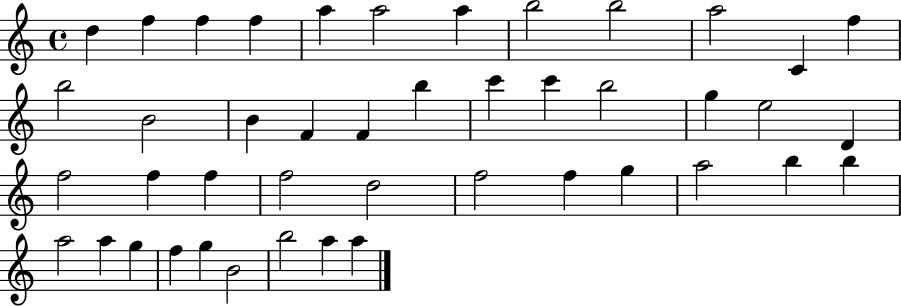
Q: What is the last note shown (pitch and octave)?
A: A5